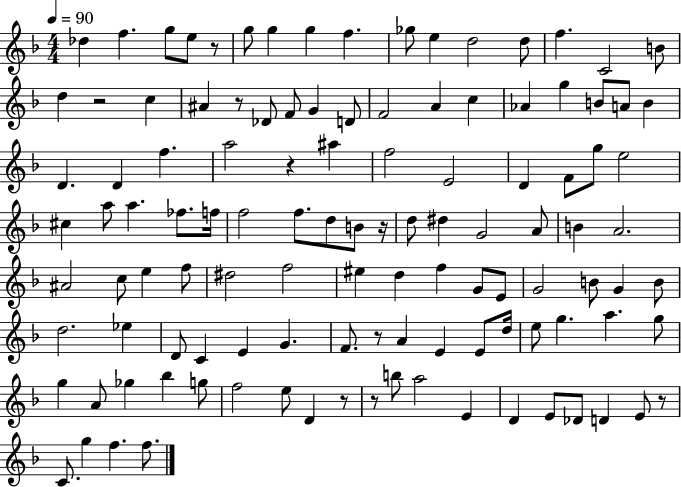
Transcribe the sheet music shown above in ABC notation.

X:1
T:
M:4/4
L:1/8
Q:1/4=90
K:F
_d2 f3 g e z | g g2 g2 f3 | _g e2 d4 d | f3 C4 =B |
d2 z4 c2 | ^A2 z _D F G2 =D | F4 A2 c2 | _A2 g2 =B =A =B2 |
D3 D2 f3 | a4 z2 ^a2 | f4 E4 | D2 F g e4 |
^c2 a a3 _f3/2 =f/2 | f4 f3/2 d =B z/2 | d ^d2 G4 A | =B2 A6 |
^A4 c e2 f | ^d4 f4 | ^e2 d2 f2 G =E | G4 =B G2 =B |
d6 _e2 | D C2 E2 G3 | F3/2 z A2 E2 E d/2 | e g3 a3 g |
g2 A _g2 b2 =g | f4 e D2 z | z =b a4 E2 | D2 E _D =D2 E z |
C3/2 g2 f3 f3/2 |]